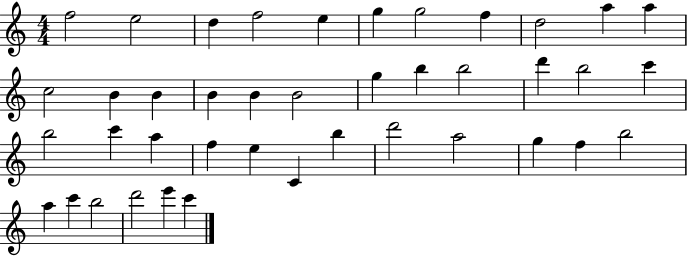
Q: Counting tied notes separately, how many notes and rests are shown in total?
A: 41